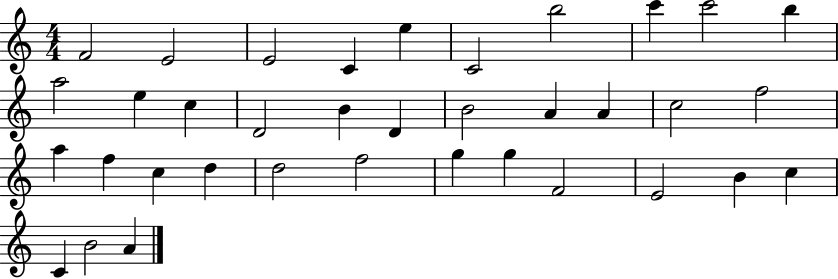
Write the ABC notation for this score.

X:1
T:
M:4/4
L:1/8
K:C
F4 E4 | E4 C2 e2 | C4 b4 | c'2 c'4 b2 |
a4 e2 c2 | D4 B2 D2 | B4 A2 A2 | c4 f4 |
a2 f2 c2 d2 | d4 f4 | g2 g2 F4 | E4 B2 c2 |
C2 B4 A2 |]